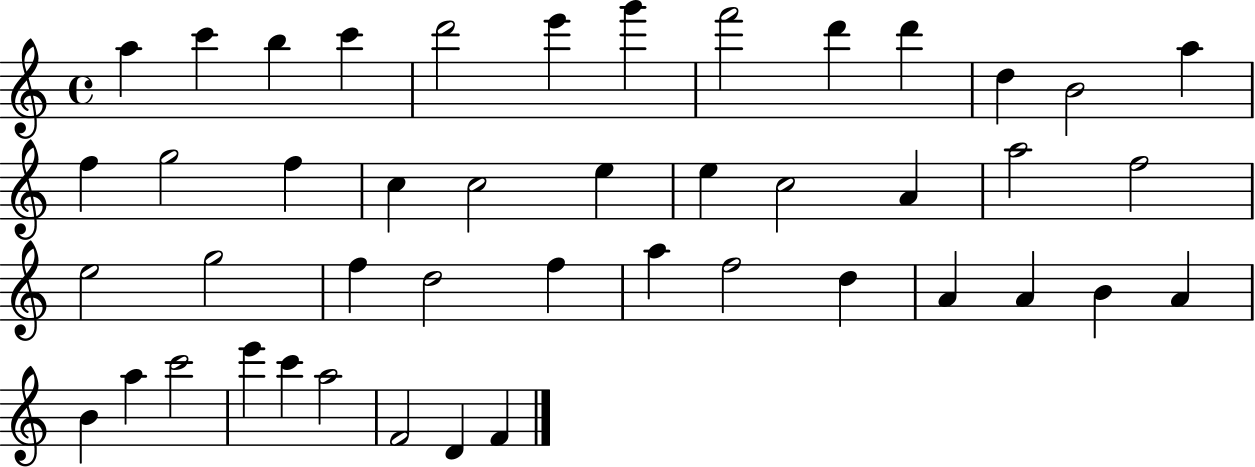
X:1
T:
M:C
L:1/8
K:C
a2 c'2 b2 c'2 | d'4 e'2 g'2 | f'4 d'2 d'2 | d2 B4 a2 |
f2 g4 f2 | c2 c4 e2 | e2 c4 A2 | a4 f4 |
e4 g4 | f2 d4 f2 | a2 f4 d2 | A2 A2 B2 A2 |
B2 a2 c'4 | e'2 c'2 a4 | F4 D2 F2 |]